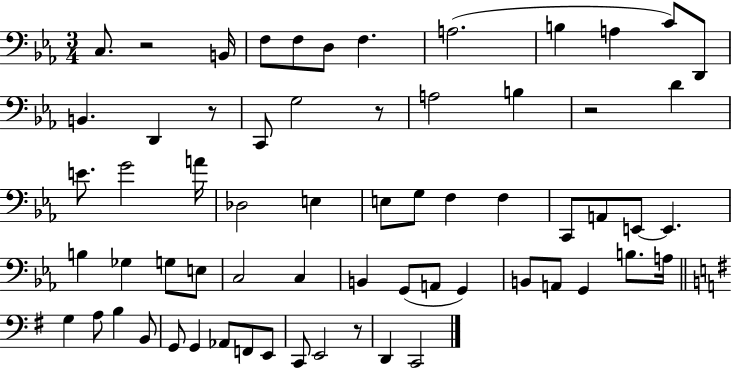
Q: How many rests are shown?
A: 5